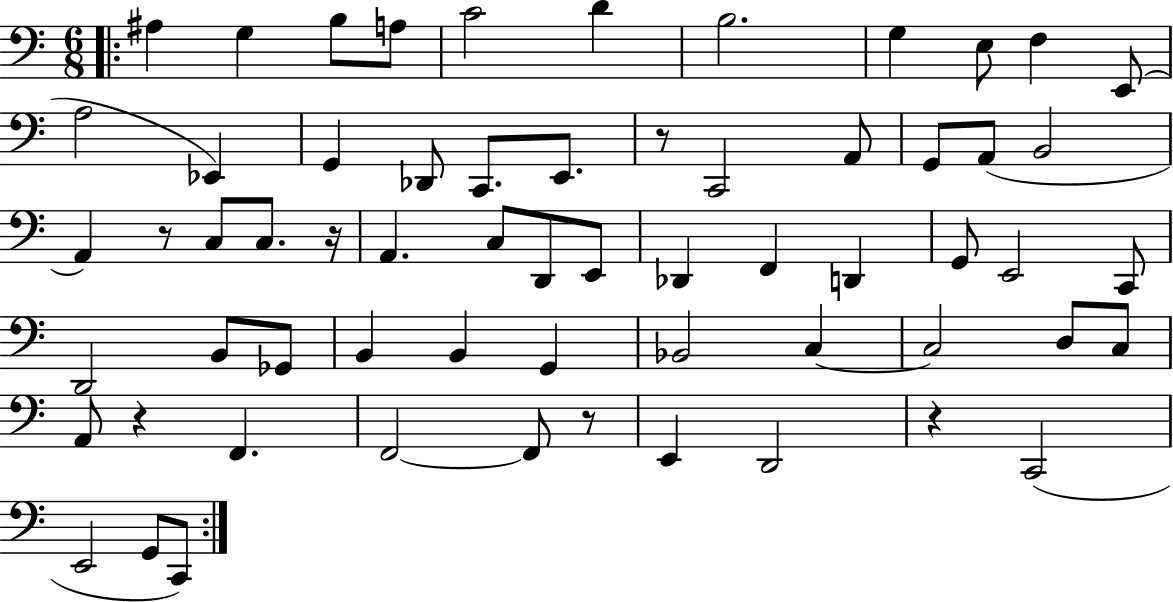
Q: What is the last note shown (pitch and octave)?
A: C2